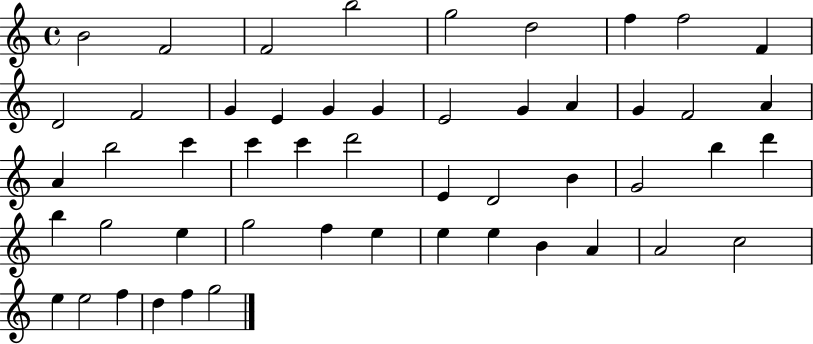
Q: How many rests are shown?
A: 0